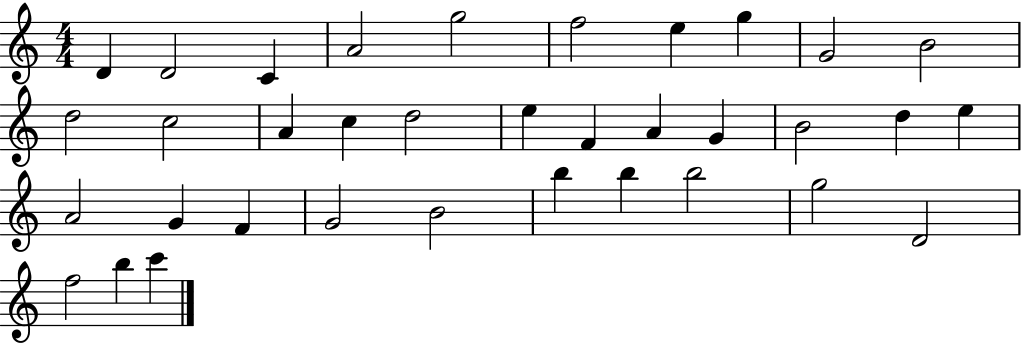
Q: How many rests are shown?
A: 0